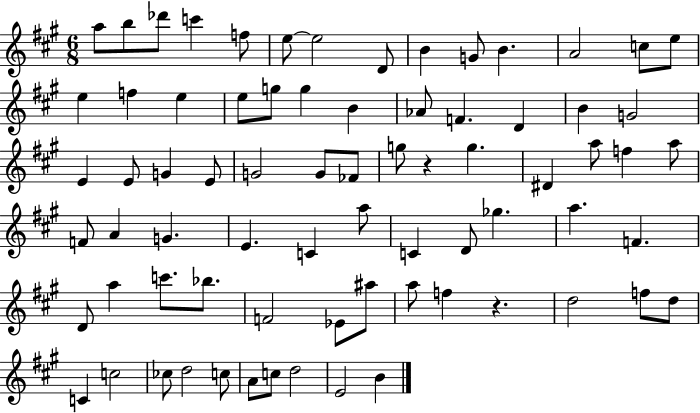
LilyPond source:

{
  \clef treble
  \numericTimeSignature
  \time 6/8
  \key a \major
  a''8 b''8 des'''8 c'''4 f''8 | e''8~ e''2 d'8 | b'4 g'8 b'4. | a'2 c''8 e''8 | \break e''4 f''4 e''4 | e''8 g''8 g''4 b'4 | aes'8 f'4. d'4 | b'4 g'2 | \break e'4 e'8 g'4 e'8 | g'2 g'8 fes'8 | g''8 r4 g''4. | dis'4 a''8 f''4 a''8 | \break f'8 a'4 g'4. | e'4. c'4 a''8 | c'4 d'8 ges''4. | a''4. f'4. | \break d'8 a''4 c'''8. bes''8. | f'2 ees'8 ais''8 | a''8 f''4 r4. | d''2 f''8 d''8 | \break c'4 c''2 | ces''8 d''2 c''8 | a'8 c''8 d''2 | e'2 b'4 | \break \bar "|."
}